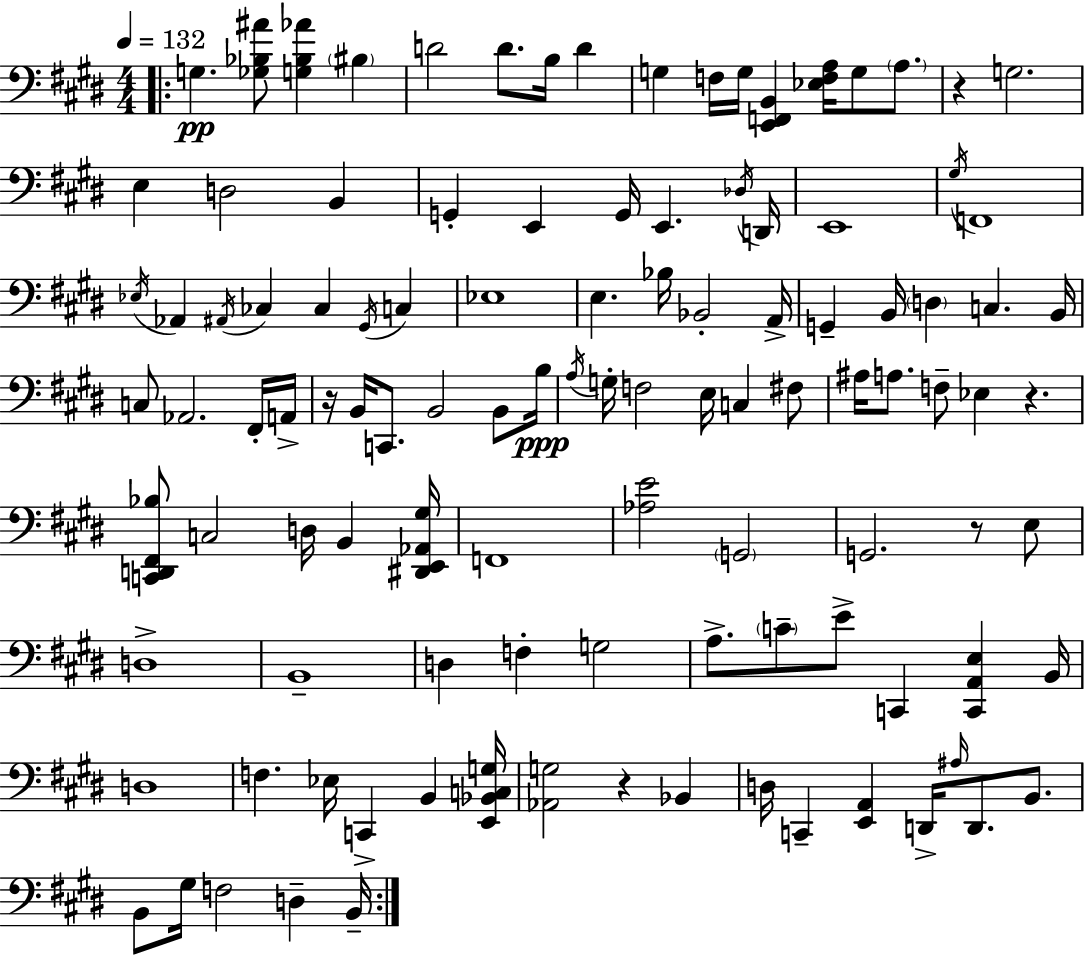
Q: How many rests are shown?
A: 5